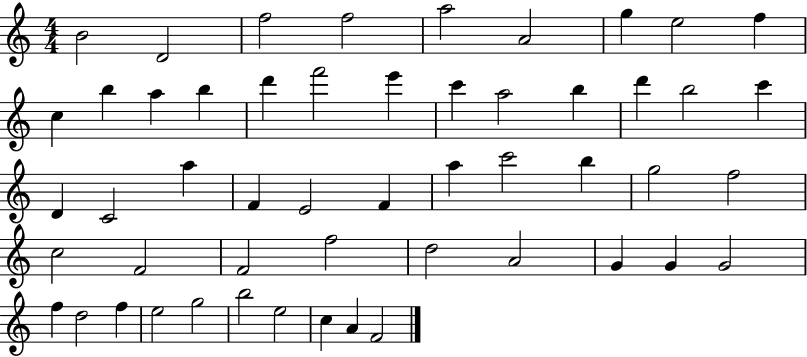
B4/h D4/h F5/h F5/h A5/h A4/h G5/q E5/h F5/q C5/q B5/q A5/q B5/q D6/q F6/h E6/q C6/q A5/h B5/q D6/q B5/h C6/q D4/q C4/h A5/q F4/q E4/h F4/q A5/q C6/h B5/q G5/h F5/h C5/h F4/h F4/h F5/h D5/h A4/h G4/q G4/q G4/h F5/q D5/h F5/q E5/h G5/h B5/h E5/h C5/q A4/q F4/h